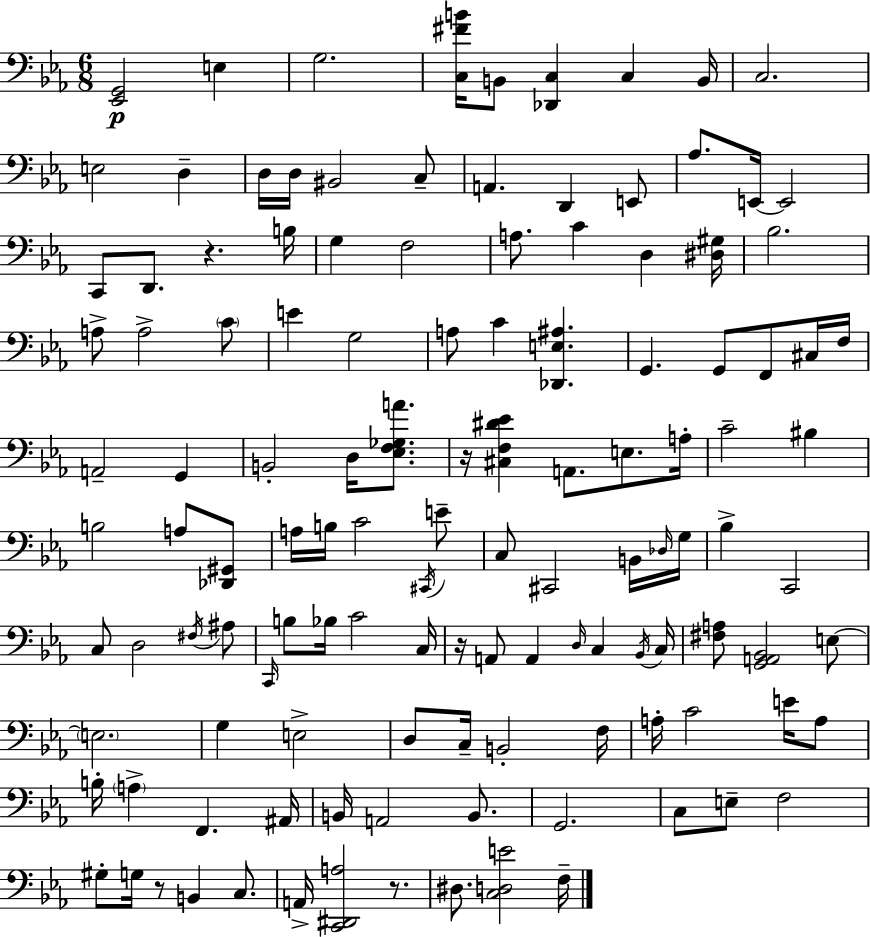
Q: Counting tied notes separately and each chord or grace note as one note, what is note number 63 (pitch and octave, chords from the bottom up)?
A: E4